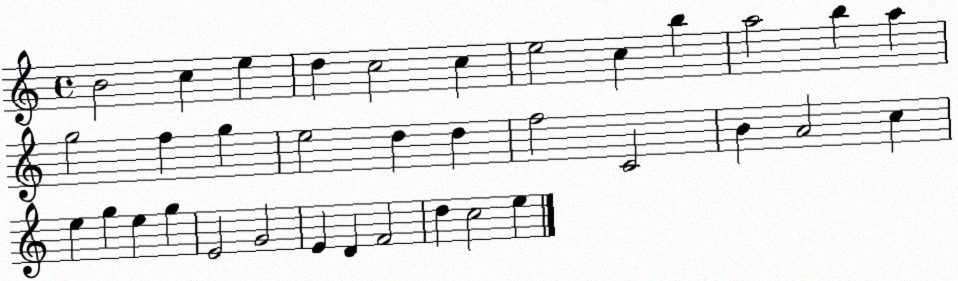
X:1
T:
M:C
L:1/8
K:C
B4 c2 e2 | d2 c4 c2 | e4 c2 b2 | a4 b2 a2 |
g4 f2 g2 | e4 d2 d2 | f4 C4 | B2 A4 c2 |
e2 g2 e2 g2 | E4 G4 | E2 D2 F4 | d2 c4 e2 |]